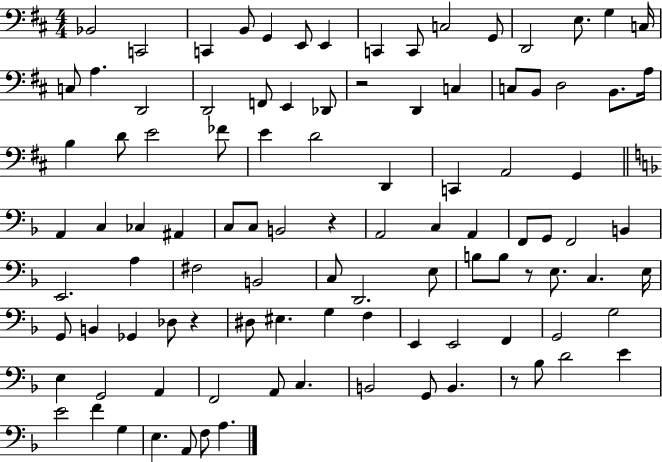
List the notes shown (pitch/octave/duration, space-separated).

Bb2/h C2/h C2/q B2/e G2/q E2/e E2/q C2/q C2/e C3/h G2/e D2/h E3/e. G3/q C3/s C3/e A3/q. D2/h D2/h F2/e E2/q Db2/e R/h D2/q C3/q C3/e B2/e D3/h B2/e. A3/s B3/q D4/e E4/h Fb4/e E4/q D4/h D2/q C2/q A2/h G2/q A2/q C3/q Cb3/q A#2/q C3/e C3/e B2/h R/q A2/h C3/q A2/q F2/e G2/e F2/h B2/q E2/h. A3/q F#3/h B2/h C3/e D2/h. E3/e B3/e B3/e R/e E3/e. C3/q. E3/s G2/e B2/q Gb2/q Db3/e R/q D#3/e E#3/q. G3/q F3/q E2/q E2/h F2/q G2/h G3/h E3/q G2/h A2/q F2/h A2/e C3/q. B2/h G2/e B2/q. R/e Bb3/e D4/h E4/q E4/h F4/q G3/q E3/q. A2/e F3/e A3/q.